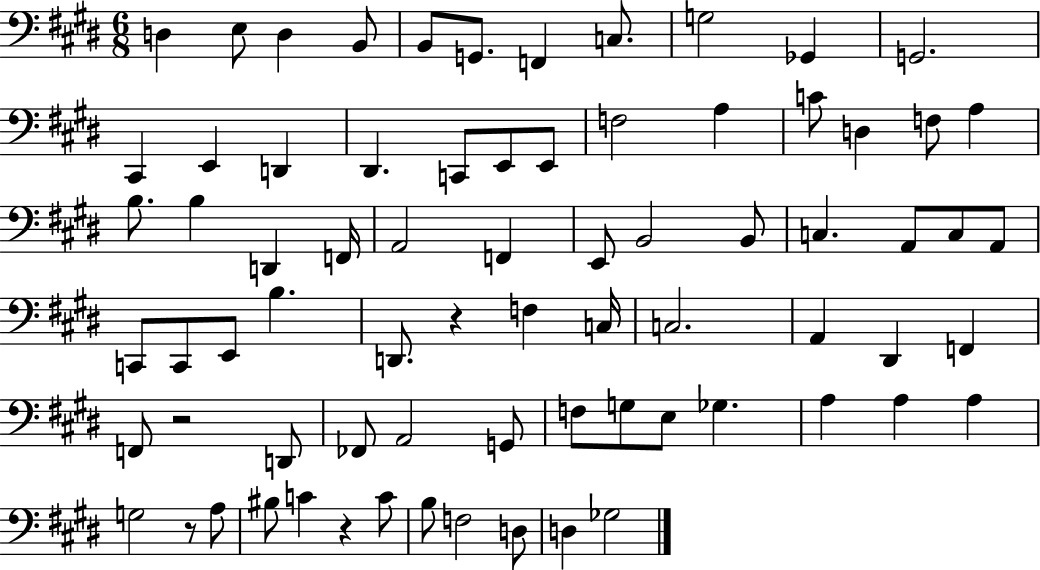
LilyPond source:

{
  \clef bass
  \numericTimeSignature
  \time 6/8
  \key e \major
  d4 e8 d4 b,8 | b,8 g,8. f,4 c8. | g2 ges,4 | g,2. | \break cis,4 e,4 d,4 | dis,4. c,8 e,8 e,8 | f2 a4 | c'8 d4 f8 a4 | \break b8. b4 d,4 f,16 | a,2 f,4 | e,8 b,2 b,8 | c4. a,8 c8 a,8 | \break c,8 c,8 e,8 b4. | d,8. r4 f4 c16 | c2. | a,4 dis,4 f,4 | \break f,8 r2 d,8 | fes,8 a,2 g,8 | f8 g8 e8 ges4. | a4 a4 a4 | \break g2 r8 a8 | bis8 c'4 r4 c'8 | b8 f2 d8 | d4 ges2 | \break \bar "|."
}